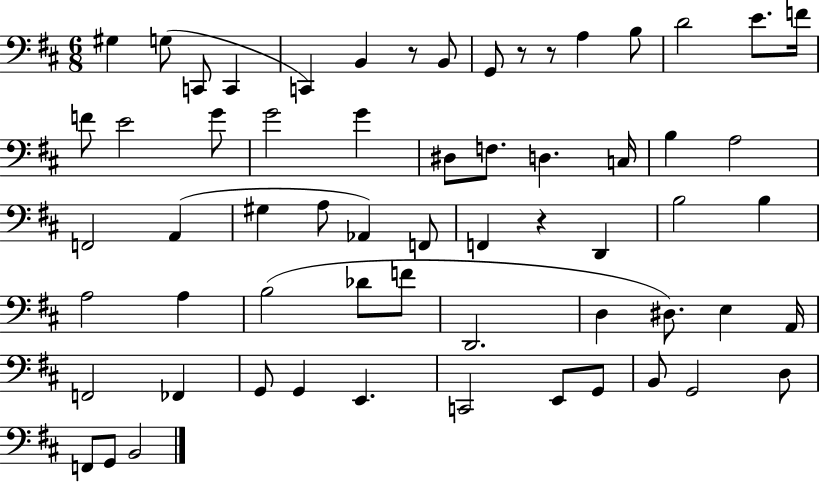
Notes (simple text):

G#3/q G3/e C2/e C2/q C2/q B2/q R/e B2/e G2/e R/e R/e A3/q B3/e D4/h E4/e. F4/s F4/e E4/h G4/e G4/h G4/q D#3/e F3/e. D3/q. C3/s B3/q A3/h F2/h A2/q G#3/q A3/e Ab2/q F2/e F2/q R/q D2/q B3/h B3/q A3/h A3/q B3/h Db4/e F4/e D2/h. D3/q D#3/e. E3/q A2/s F2/h Fb2/q G2/e G2/q E2/q. C2/h E2/e G2/e B2/e G2/h D3/e F2/e G2/e B2/h